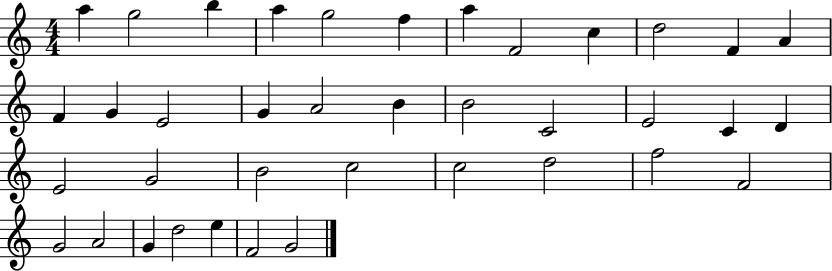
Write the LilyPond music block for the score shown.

{
  \clef treble
  \numericTimeSignature
  \time 4/4
  \key c \major
  a''4 g''2 b''4 | a''4 g''2 f''4 | a''4 f'2 c''4 | d''2 f'4 a'4 | \break f'4 g'4 e'2 | g'4 a'2 b'4 | b'2 c'2 | e'2 c'4 d'4 | \break e'2 g'2 | b'2 c''2 | c''2 d''2 | f''2 f'2 | \break g'2 a'2 | g'4 d''2 e''4 | f'2 g'2 | \bar "|."
}